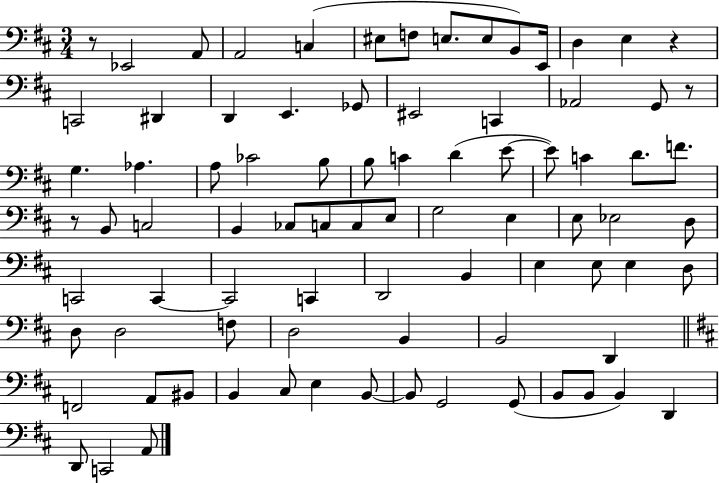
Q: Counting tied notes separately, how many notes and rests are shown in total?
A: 84